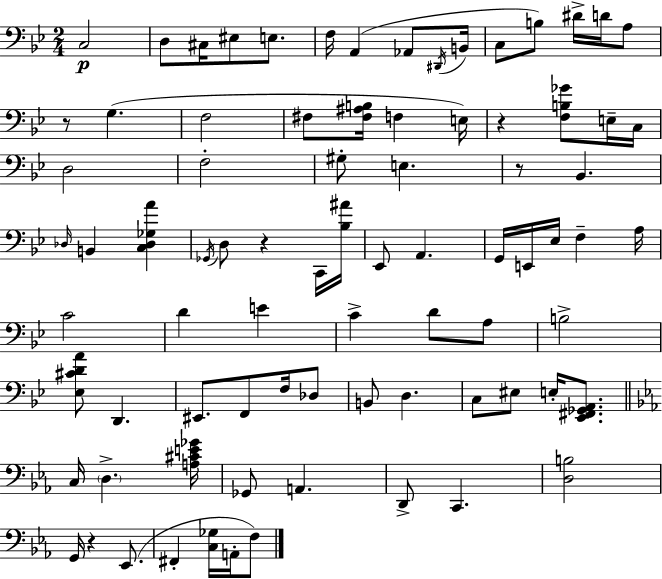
C3/h D3/e C#3/s E#3/e E3/e. F3/s A2/q Ab2/e {D#2/s} B2/s C3/e B3/e D#4/s D4/s A3/e R/e G3/q. F3/h F#3/e [F#3,A#3,B3]/s F3/q E3/s R/q [F3,B3,Gb4]/e E3/s C3/s D3/h F3/h G#3/e E3/q. R/e Bb2/q. {Db3/s} B2/q [C3,Db3,Gb3,A4]/q {Gb2/s} D3/e R/q C2/s [Bb3,A#4]/s Eb2/e A2/q. G2/s E2/s Eb3/s F3/q A3/s C4/h D4/q E4/q C4/q D4/e A3/e B3/h [Eb3,C#4,D4,A4]/e D2/q. E#2/e. F2/e F3/s Db3/e B2/e D3/q. C3/e E#3/e E3/s [Eb2,F#2,Gb2,A2]/e. C3/s D3/q. [A3,C#4,E4,Gb4]/s Gb2/e A2/q. D2/e C2/q. [D3,B3]/h G2/s R/q Eb2/e. F#2/q [C3,Gb3]/s A2/s F3/e